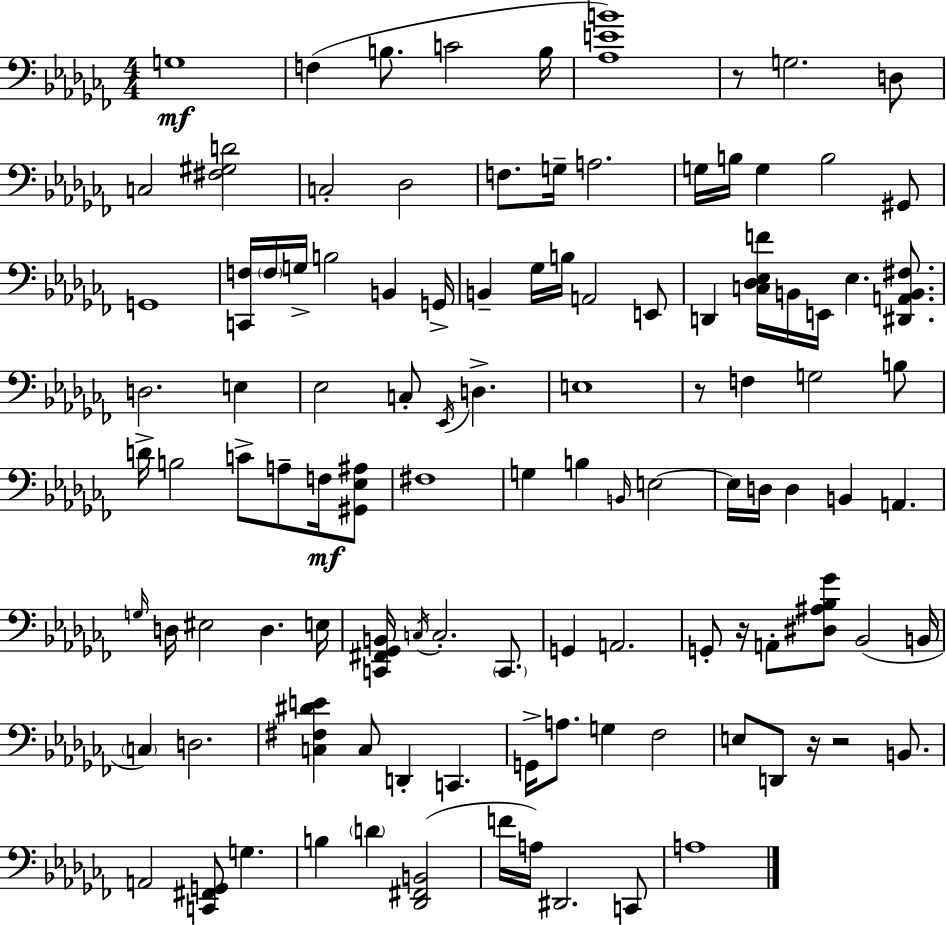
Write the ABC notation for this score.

X:1
T:
M:4/4
L:1/8
K:Abm clef=bass
!mf!=G,8 | (=F,2 =B,3/2 =C4 =B,/2 | [A,=E=B]8) | z =G,6 =D, |
=C,4 [^F,^G,=D]4 | .=C,4 D,4 | =F,3/2 !tenuto!=G,/2 =A,6 | =G,/2 =B,/2 =G,2 =B,4 ^G,, |
=G,,8 | [=C,,=F,]/2 =F,/2 !accent!=G,/2 =B,4 =B,,2 !accent!=G,,/2 | !tenuto!=B,,2 G,/2 =B,/2 =A,,4 =E,, | =D,,2 [=C,_D,E,=F]/2 =B,,/2 =E,,/2 _E,3 [^D,,=A,,=B,,^F,]3/2 |
=D,6 =E,2 | E,4 .=C, {/E,,/2} !accent!=D,3 | =E,8 | z =F,2 =G,4 =B, |
!accent!=D/2 =B,4 !accent!=C !tenuto!=A, !mf!=F,/2 [^G,,E,^A,] | ^F,8 | =G,2 =B,2 {=B,,/2} =E,4- | =E,/2 =D,/2 =D,2 =B,,2 =A,,3 |
{=G,/2} =D,/2 ^E,4 =D,3 =E,/2 | [=C,,^F,,G,,=B,,]/2 {/=C,/2} .=C,6 =C,,3/2 | =G,,2 =A,,6 | .=G,, z/2 .=A,, [^D,^A,B,_G] (B,,4 =B,,/2 |
=C,2) =D,6 | [=C,^F,^D=E]2 =C, .=D,,2 =C,,3 | !accent!=G,,/2 =A,3/2 =G,2 F,4 | =E, =D,, z/2 z4 =B,,3/2 |
=A,,4 [=C,,^F,,=G,,] =G,3 | =B,2 =D2 ([_D,,^F,,=B,,]4 | =F/2 =A,/2) ^D,,6 =C,, | =A,8 |]